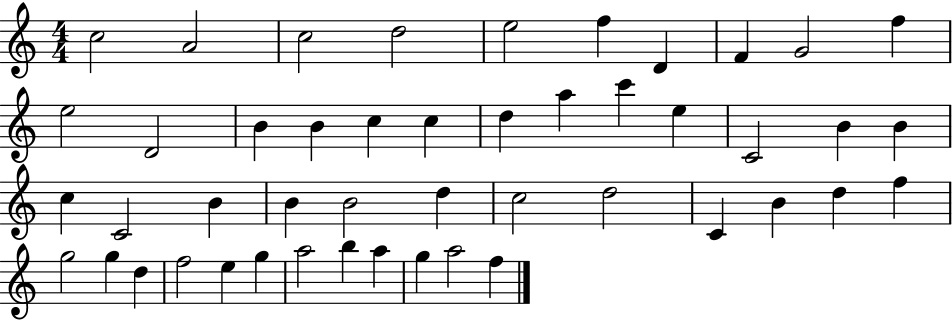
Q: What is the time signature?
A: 4/4